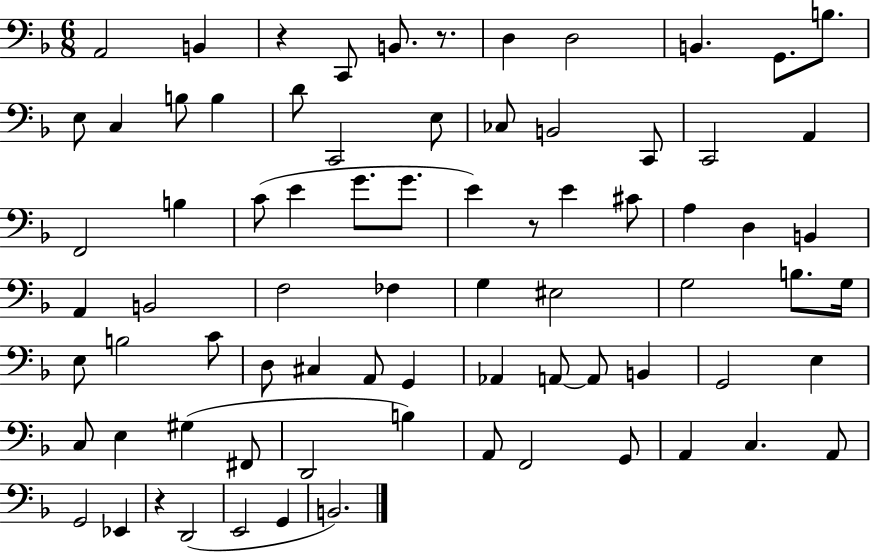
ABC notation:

X:1
T:
M:6/8
L:1/8
K:F clef=bass
A,,4 =B,,2 | z2 C,, =B,,3/2 z3/2 | D,2 D,4 | =B,,3 G,,3/2 =B,3/2 |
E, C,2 =B, =B,2 | D C,,4 E, | _C, =B,,4 =C,, | C,,4 A,,2 |
F,,4 =B,2 | (C E2 G3/2 G3/2 | E2) z E2 ^C | A,2 D,2 =B,,2 |
A,,2 =B,,4 | F,4 _F,2 | G,2 ^E,4 | G,4 =B,3/2 G,/2 |
E, =B,4 C | D, ^C,2 A,, G,,2 | _A,,2 =A,,- =A,, =B,,2 | G,,4 E,2 |
C, E,2 (^G,2 ^F,, | D,,4 =B,2) | A,, F,,4 G,, | A,,2 C,3 A,, |
G,,4 _E,,2 | z2 (D,,4 | E,,4 G,,2 | =B,,6) |]